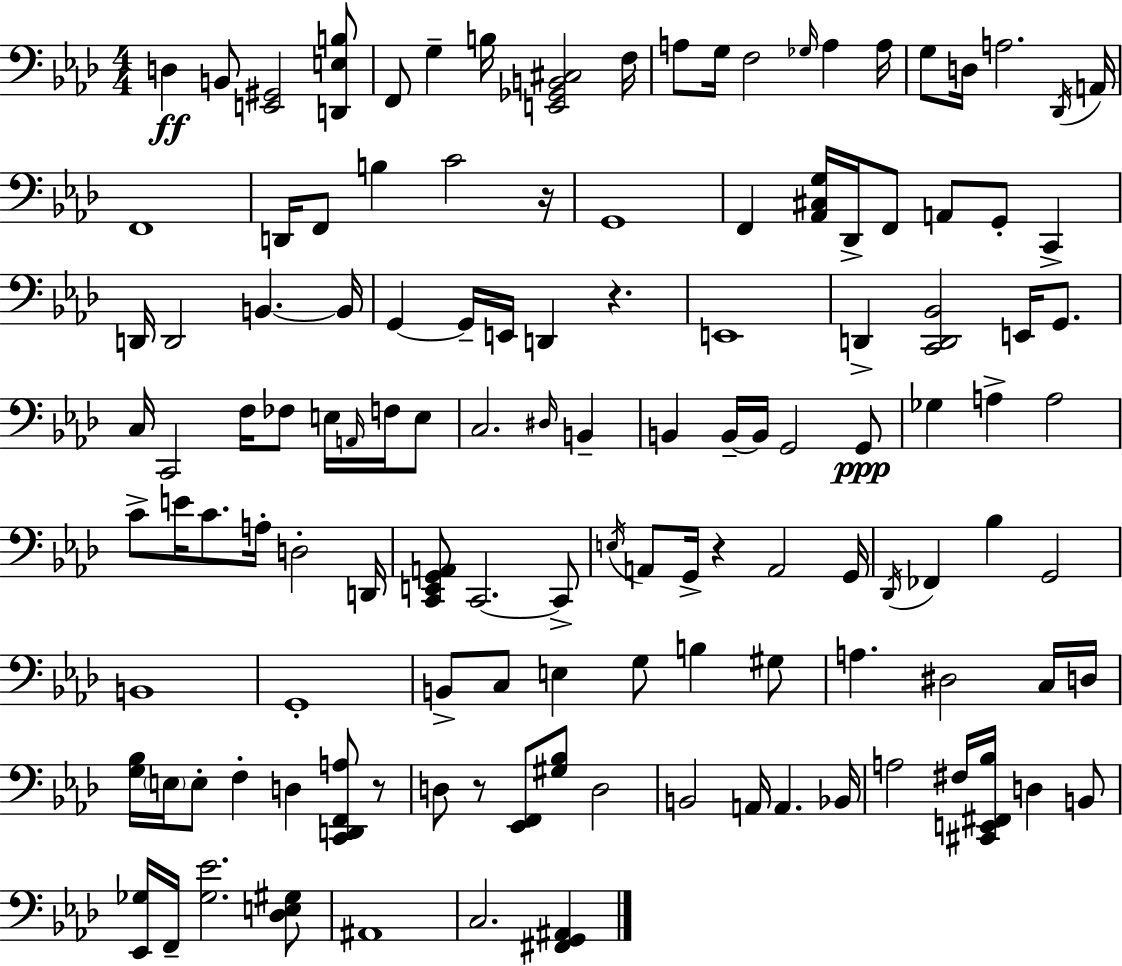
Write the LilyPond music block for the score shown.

{
  \clef bass
  \numericTimeSignature
  \time 4/4
  \key aes \major
  d4\ff b,8 <e, gis,>2 <d, e b>8 | f,8 g4-- b16 <e, ges, b, cis>2 f16 | a8 g16 f2 \grace { ges16 } a4 a16 | g8 d16 a2. \acciaccatura { des,16 } a,16 | \break f,1 | d,16 f,8 b4 c'2 r16 | g,1 | f,4 <aes, cis g>16 des,16-> f,8 a,8 g,8-. c,4-> | \break d,16 d,2 b,4.~ b,16 | g,4~ g,16-- e,16 d,4 r4. | e,1 | d,4-> <c, d, bes,>2 e,16 g,8. | \break c16 c,2 f16 fes8 e16 \grace { a,16 } f16 e8 | c2. \grace { dis16 } b,4-- | b,4 b,16--~ b,16 g,2 g,8\ppp | ges4 a4-> a2 | \break c'8-> e'16 c'8. a16-. d2-. d,16 | <c, e, g, a,>8 c,2.~ c,8-> | \acciaccatura { e16 } a,8 g,16-> r4 a,2 g,16 | \acciaccatura { des,16 } fes,4 bes4 g,2 | \break b,1 | g,1-. | b,8-> c8 e4 g8 b4 gis8 | a4. dis2 c16 d16 | \break <g bes>16 \parenthesize e16 e8-. f4-. d4 <c, d, f, a>8 r8 | d8 r8 <ees, f,>8 <gis bes>8 d2 | b,2 a,16 a,4. bes,16 | a2 fis16 <cis, e, fis, bes>16 d4 b,8 | \break <ees, ges>16 f,16-- <ges ees'>2. <des e gis>8 | ais,1 | c2. <fis, g, ais,>4 | \bar "|."
}